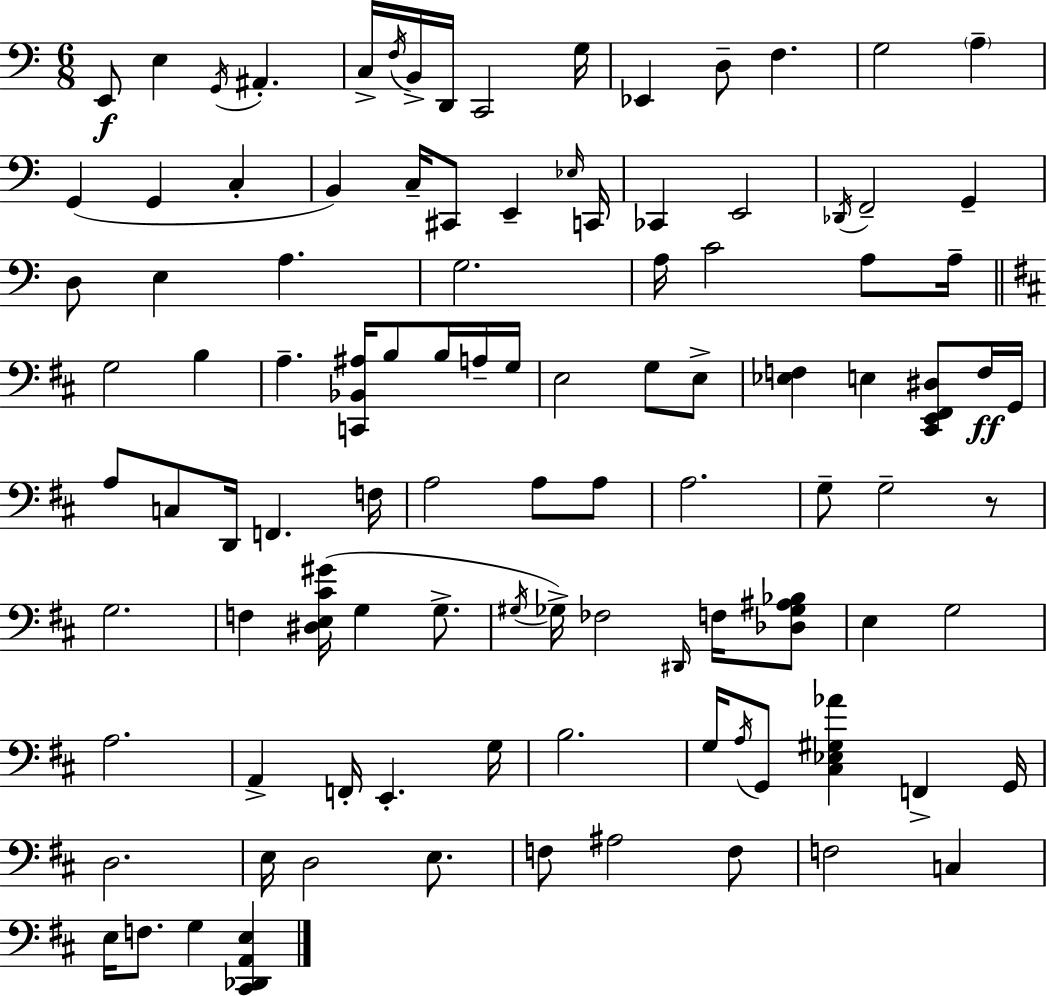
E2/e E3/q {G2/s} A#2/q. C3/s {F3/s} B2/s D2/s C2/h G3/s Eb2/q D3/e F3/q. G3/h A3/q G2/q G2/q C3/q B2/q C3/s C#2/e E2/q {Eb3/s} C2/s Cb2/q E2/h {Db2/s} F2/h G2/q D3/e E3/q A3/q. G3/h. A3/s C4/h A3/e A3/s G3/h B3/q A3/q. [C2,Bb2,A#3]/s B3/e B3/s A3/s G3/s E3/h G3/e E3/e [Eb3,F3]/q E3/q [C#2,E2,F#2,D#3]/e F3/s G2/s A3/e C3/e D2/s F2/q. F3/s A3/h A3/e A3/e A3/h. G3/e G3/h R/e G3/h. F3/q [D#3,E3,C#4,G#4]/s G3/q G3/e. {G#3/s} Gb3/s Fb3/h {D#2/s} F3/s [Db3,Gb3,A#3,Bb3]/e E3/q G3/h A3/h. A2/q F2/s E2/q. G3/s B3/h. G3/s {A3/s} G2/e [C#3,Eb3,G#3,Ab4]/q F2/q G2/s D3/h. E3/s D3/h E3/e. F3/e A#3/h F3/e F3/h C3/q E3/s F3/e. G3/q [C#2,Db2,A2,E3]/q